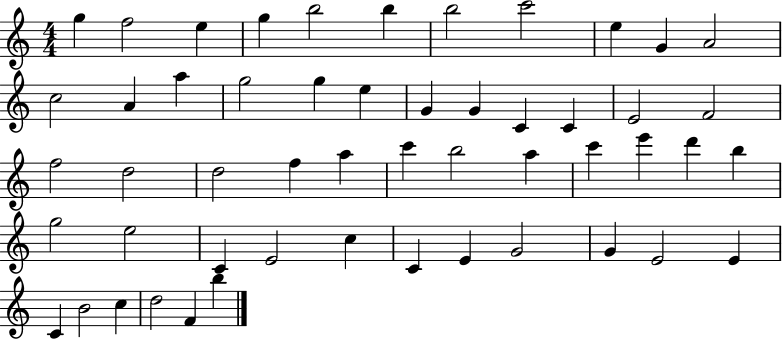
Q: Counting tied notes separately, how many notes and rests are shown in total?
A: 52